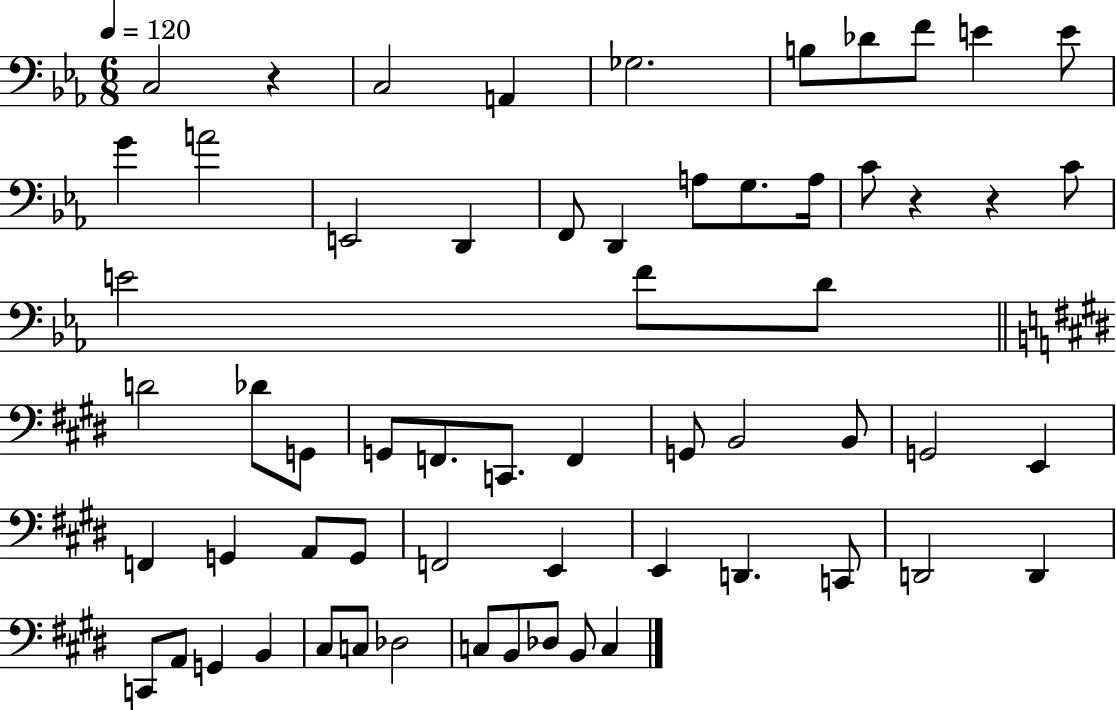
C3/h R/q C3/h A2/q Gb3/h. B3/e Db4/e F4/e E4/q E4/e G4/q A4/h E2/h D2/q F2/e D2/q A3/e G3/e. A3/s C4/e R/q R/q C4/e E4/h F4/e D4/e D4/h Db4/e G2/e G2/e F2/e. C2/e. F2/q G2/e B2/h B2/e G2/h E2/q F2/q G2/q A2/e G2/e F2/h E2/q E2/q D2/q. C2/e D2/h D2/q C2/e A2/e G2/q B2/q C#3/e C3/e Db3/h C3/e B2/e Db3/e B2/e C3/q